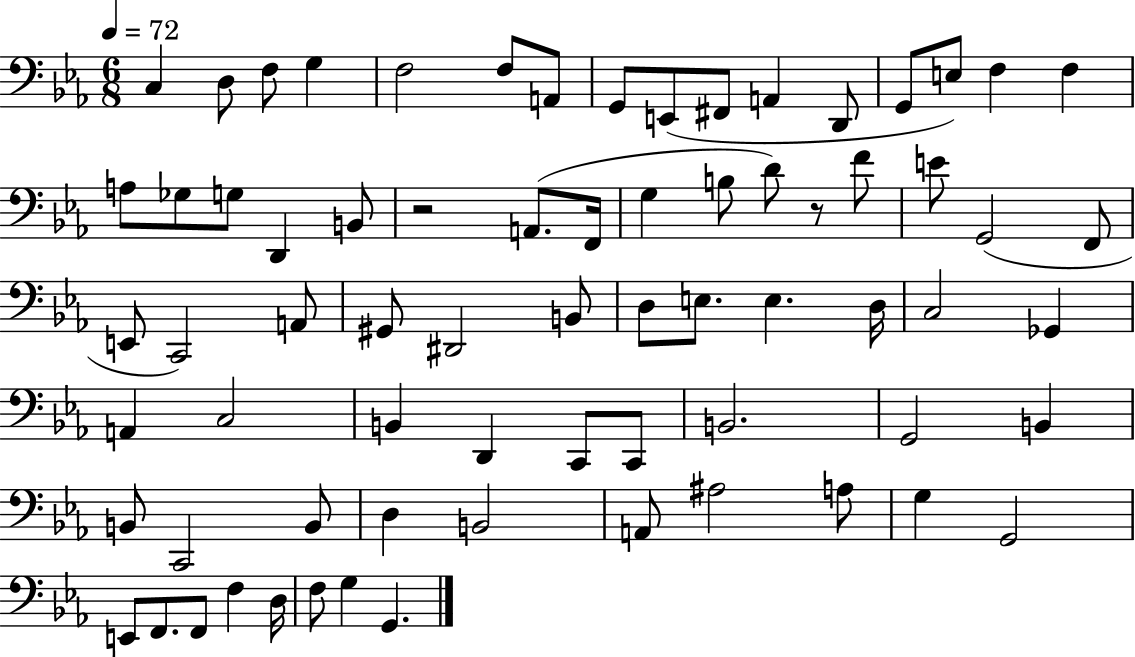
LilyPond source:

{
  \clef bass
  \numericTimeSignature
  \time 6/8
  \key ees \major
  \tempo 4 = 72
  c4 d8 f8 g4 | f2 f8 a,8 | g,8 e,8( fis,8 a,4 d,8 | g,8 e8) f4 f4 | \break a8 ges8 g8 d,4 b,8 | r2 a,8.( f,16 | g4 b8 d'8) r8 f'8 | e'8 g,2( f,8 | \break e,8 c,2) a,8 | gis,8 dis,2 b,8 | d8 e8. e4. d16 | c2 ges,4 | \break a,4 c2 | b,4 d,4 c,8 c,8 | b,2. | g,2 b,4 | \break b,8 c,2 b,8 | d4 b,2 | a,8 ais2 a8 | g4 g,2 | \break e,8 f,8. f,8 f4 d16 | f8 g4 g,4. | \bar "|."
}